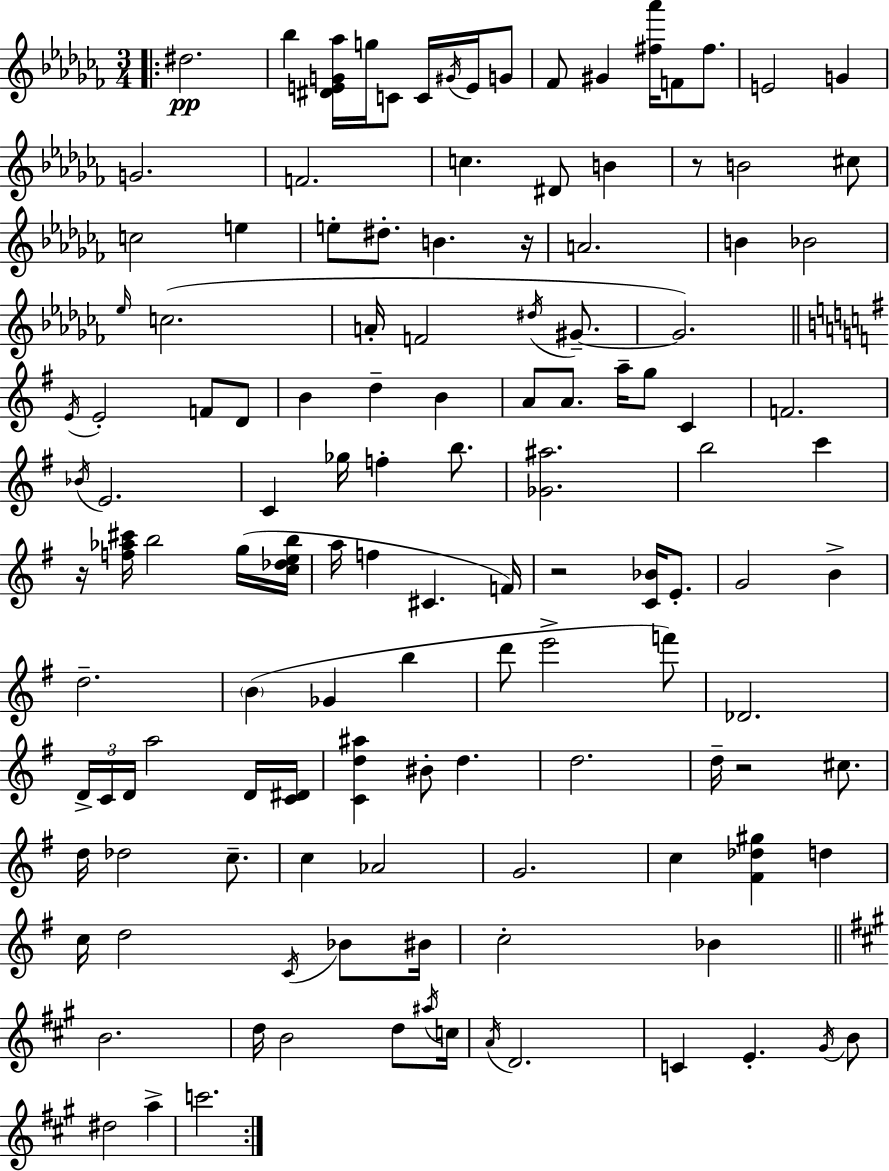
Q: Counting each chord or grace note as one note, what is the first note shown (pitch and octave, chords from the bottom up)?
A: D#5